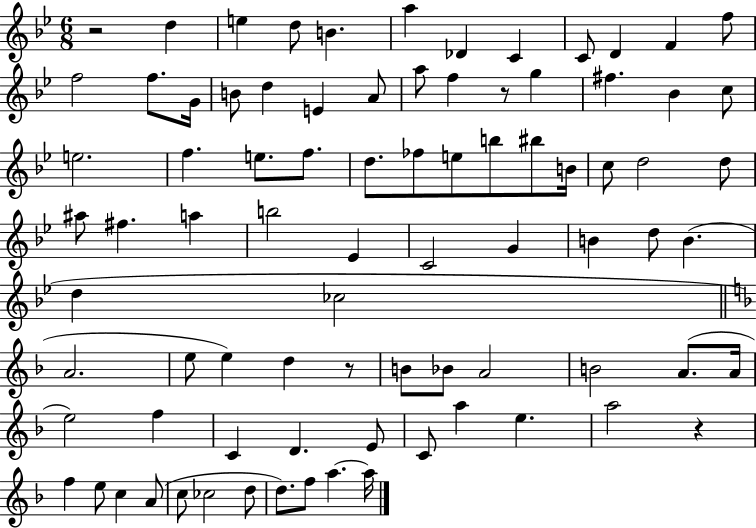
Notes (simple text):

R/h D5/q E5/q D5/e B4/q. A5/q Db4/q C4/q C4/e D4/q F4/q F5/e F5/h F5/e. G4/s B4/e D5/q E4/q A4/e A5/e F5/q R/e G5/q F#5/q. Bb4/q C5/e E5/h. F5/q. E5/e. F5/e. D5/e. Fb5/e E5/e B5/e B#5/e B4/s C5/e D5/h D5/e A#5/e F#5/q. A5/q B5/h Eb4/q C4/h G4/q B4/q D5/e B4/q. D5/q Cb5/h A4/h. E5/e E5/q D5/q R/e B4/e Bb4/e A4/h B4/h A4/e. A4/s E5/h F5/q C4/q D4/q. E4/e C4/e A5/q E5/q. A5/h R/q F5/q E5/e C5/q A4/e C5/e Cb5/h D5/e D5/e. F5/e A5/q. A5/s